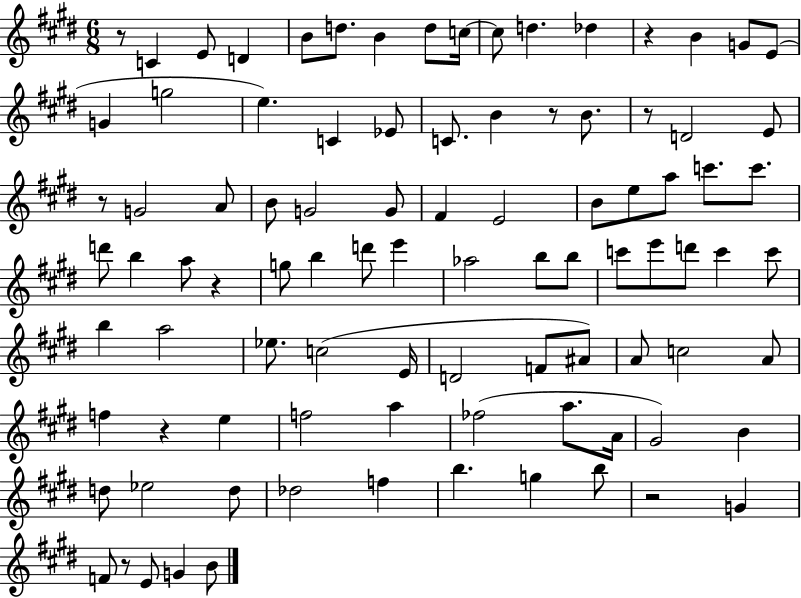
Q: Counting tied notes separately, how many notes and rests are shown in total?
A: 93